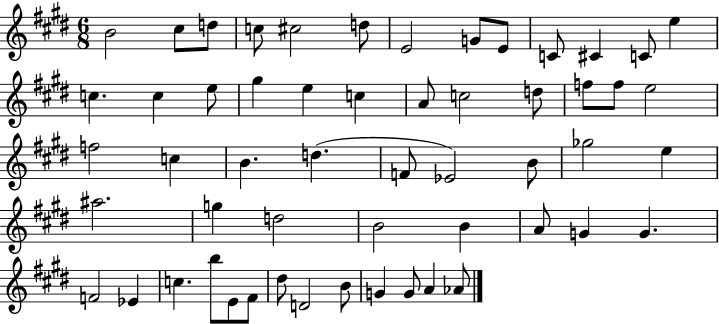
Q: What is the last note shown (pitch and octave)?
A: Ab4